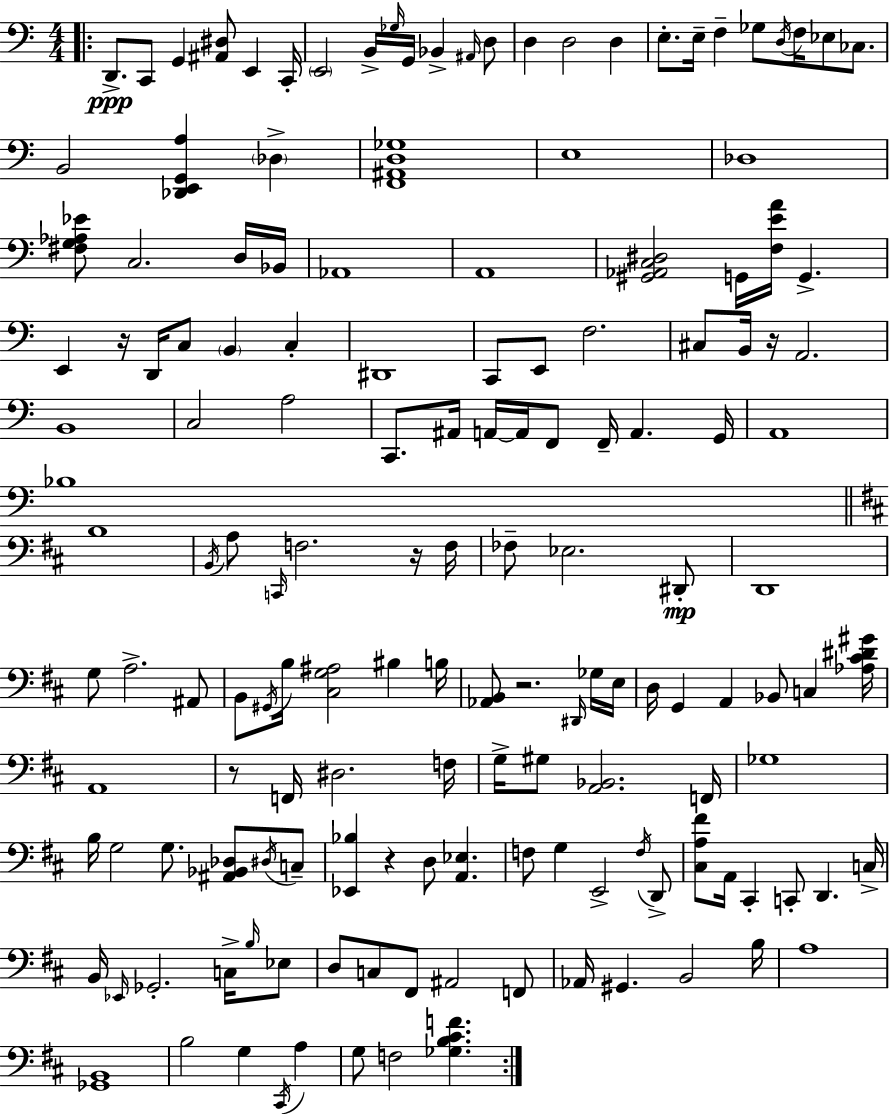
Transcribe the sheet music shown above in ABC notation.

X:1
T:
M:4/4
L:1/8
K:C clef=bass
|: !ppp!!accent!D,,3/2 C,, G,,2 [^A,,^D,] E,,2 .C,,/2 | E,,4 !accent!B,,/2 {_G,/2} =G,,/2 !accent!_B,,2 {^A,,/2} D, | D,2 D,4 D,2 | .E,3/2 !tenuto!E,/2 !tenuto!F,2 _G, {/D,/2} F,/2 _E, _C,3/2 |
B,,4 [_D,,E,,G,,A,]2 !accent!_D,2 | [F,,^A,,D,_G,]8 | E,8 | _D,8 |
[^F,G,_A,_E] C,6 D,/2 _B,,/2 | _A,,8 | A,,8 | [^G,,_A,,C,^D,]4 =G,,/2 [F,E=A]/2 !accent!=G,,3 |
E,,2 z/2 D,,/2 C, B,,2 .C,2 | ^D,,8 | C,, E,, F,6 | ^C, B,,/2 z/2 A,,6 |
B,,8 | C,4 A,4 | C,,3/2 ^A,,/2 =A,,/2- =A,,/2 F,, !tenuto!F,,/2 =A,,3 G,,/2 | A,,8 |
_B,8 ||
K:D clef=bass
B,8 | {/B,,/2} A, {=C,,/2} =F,6 z/2 =F,/2 | !tenuto!_F, _E,6 !mp!.^D,, | D,,8 |
G, !accent!A,6 ^A,, | B,, {/^G,,/2} B,/2 [C,=G,^A,]4 ^B,2 =B,/2 | [_A,,B,,] z6 {^D,,/2} _G,/2 E,/2 | D,/2 G,,2 A,,2 _B,, =C,2 [_A,^C^D^G]/2 |
A,,8 | z =F,,/2 ^D,6 =F,/2 | !accent!G,/2 ^G, [A,,_B,,]6 =F,,/2 | _G,8 |
B,/2 G,4 G,3/2 [^A,,_B,,_D,] {/^D,/2} !tenuto!=C, | [_E,,_B,]2 z2 D, [A,,_E,]3 | =F, G,2 !accent!E,,4 {/=F,/2} !accent!D,, | [C,A,F] A,,/2 .C,,2 .=C,, D,,3 !accent!=C,/2 |
B,,/2 {_E,,/2} ._G,,6 !accent!=C,/2 {B,/2} _E, | D, =C, F,, ^A,,4 =F,, | _A,,/2 ^G,,3 B,,4 B,/2 | A,8 |
[_G,,B,,]8 | B,4 G,2 {/C,,/2} A,2 | G, =F,4 [_G,B,C=F]3 :|